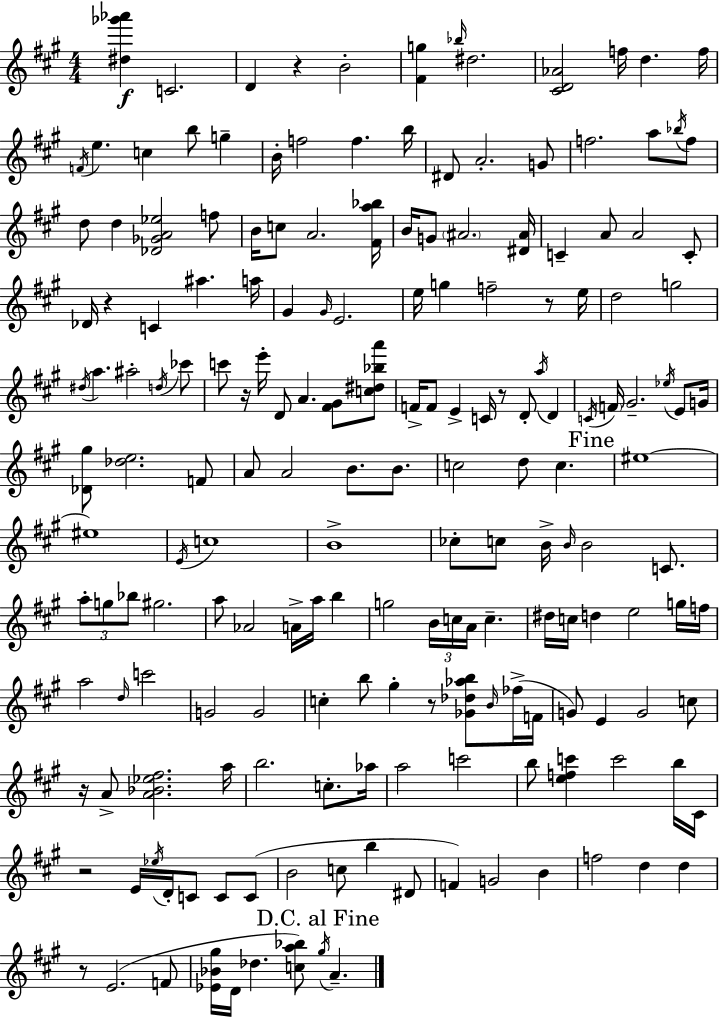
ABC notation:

X:1
T:
M:4/4
L:1/8
K:A
!f![^d_g'_a']2 =C6 | D2 z2 .B4 | [F=g]2 {_b/2} ^d6 | [CD_A]4 =f/2 d3 =f/2 |
{/=F/2} e3 =c2 b !tenuto!=g2 | .B/2 =f4 =f3 b/2 | ^D .A6 =G | =f6 a {/_b/2} =f |
d d2 [_D_GA_e]4 =f | B/2 =c A6 [Fa_b]/2 | B/2 =G ^A6 [^D^A]/2 | !tenuto!=C2 A A4 .=C |
_D/2 z2 =C2 ^a3 =a/2 | G2 {G/2} E6 | e/2 =g2 !tenuto!=f4 z e/2 | d4 =g4 |
{/^d/2} a3 .^a4 {/=d/2} _c' | =c' z/2 .e'/2 D A3 [FG] [=c^d_ba'] | !accent!=F/2 =F !accent!E2 =C/2 z .D {/a/2} D2 | {/=C/2} =F/2 !tenuto!G6 {/_e/2} =E =G/2 |
[_Dg] [_de]6 =F | A A4 B3/2 B3/2 | =c4 d =c3 "^Fine"| ^e8- |
^e8 | {/E/2} =c8 | !accent!B8 | ._c =c !accent!B/2 {B/2} B4 =C3/2 |
(3.a =g _b ^g6 | a _A4 !accent!=A/2 =a/2 b2 | =g4 (3B/2 =c/2 A/2 !tenuto!=c3 | ^d/2 =c/2 =d2 e4 =g/2 =f/2 |
a4 {d/2} =c'4 | =G4 =G4 | .=c2 b .g2 z [_G_d_ab] {B/2} (!accent!_f/2 =F/2 | =G) E2 =G4 =c |
z/2 !accent!A [A_B_ef]6 a/2 | b6 .=c3/2 _a/2 | a4 =c'4 | b [e=f=c']2 =c'4 b/2 ^C/2 |
z4 E/2 {/_e/2} .D/2 =C =C (=C | B4 =c b2 ^D | =F2) =G4 B2 | =f4 d2 d2 |
z (E6 =F | [_E_Bg]/2 D/2 _d3 [=ca_b]) {/g/2} !tenuto!A3 "^D.C. al Fine"|]